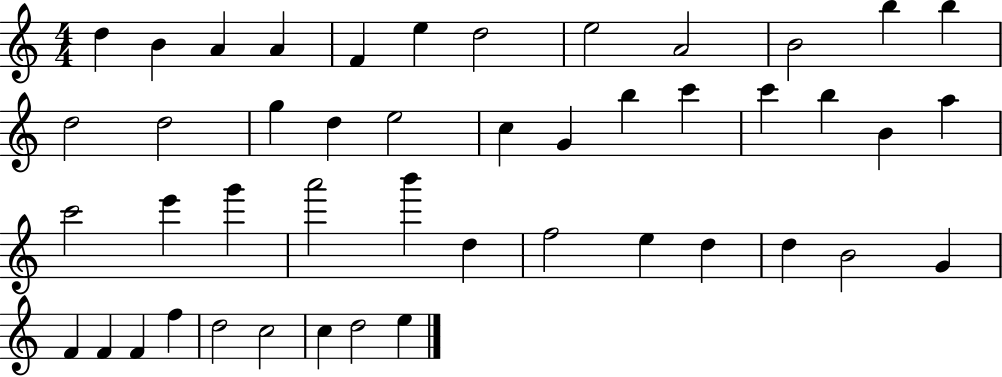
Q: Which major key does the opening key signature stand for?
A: C major